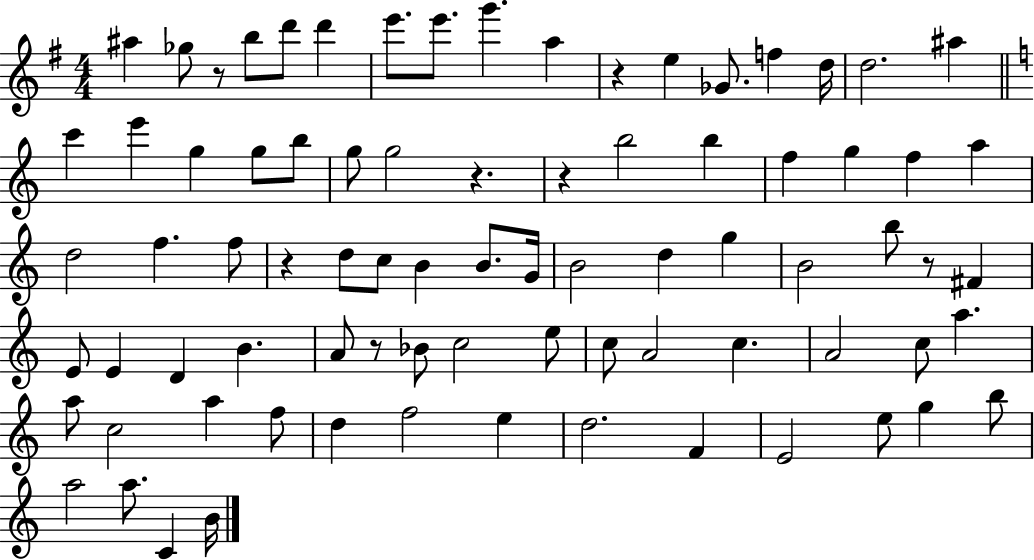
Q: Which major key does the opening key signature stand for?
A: G major